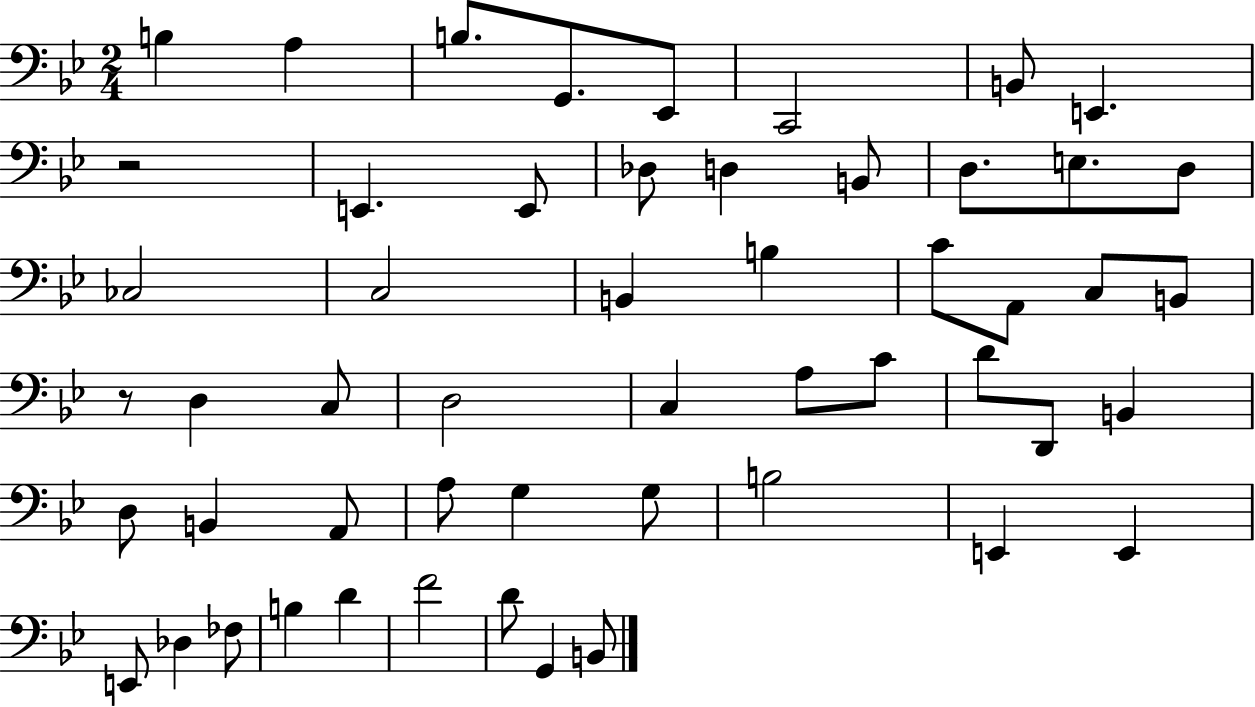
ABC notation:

X:1
T:
M:2/4
L:1/8
K:Bb clef=bass
=B,2 A,2 | =B,3/2 G,,3/2 E,, | C,,4 | =B,, =E,,3 |
z4 | =E,,3 =E,, | _D, =D,2 =B,, | D,3/2 =E,3/2 D, |
_C,4 | C,4 | =B,,2 =B,2 | C A,, C, =B,, |
z D,2 C, | D,4 | C,2 A, C | D D,, =B,,2 |
D, =B,,2 A,, | A, G,2 G, | =B,4 | =E,,2 =E,,2 |
=E,, _D,2 _F, | =B,2 D2 | F4 | D G,,2 =B,, |]